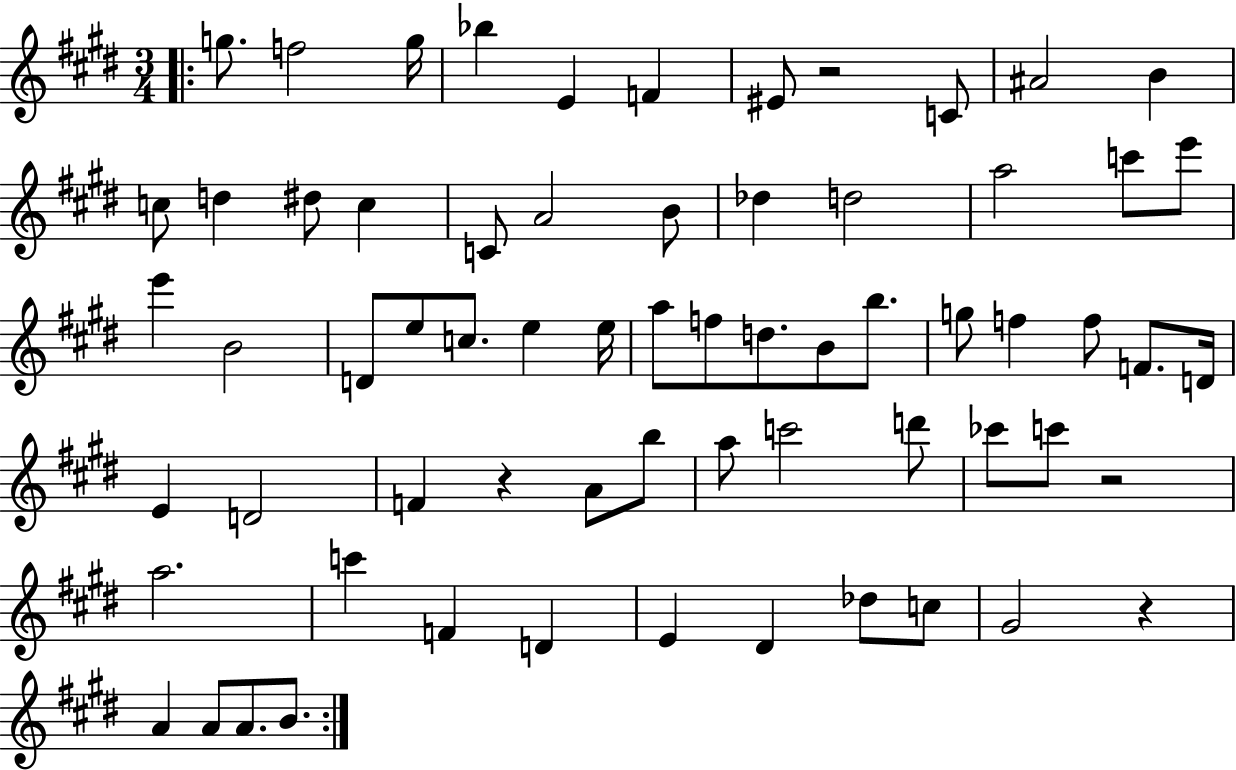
X:1
T:
M:3/4
L:1/8
K:E
|: =g3/2 =f4 =g/2 | _b2 E2 =F2 | ^E z4 =C | ^A4 B2 |
=c =d2 ^d =c2 | =C A4 B | _d2 =d4 | a4 =c' e' |
e'2 B4 | =D e =c3/2 e2 e/2 | a =f =d3/2 B b3/2 | =g =f2 =f =F3/2 =D/2 |
E2 =D4 | =F2 z2 A b | a =c'4 =d' | _c' =c' z4 |
a6 | =c'2 =F2 =D2 | E2 D2 _d =c | G4 z2 |
A2 A A3/2 B3/2 :|